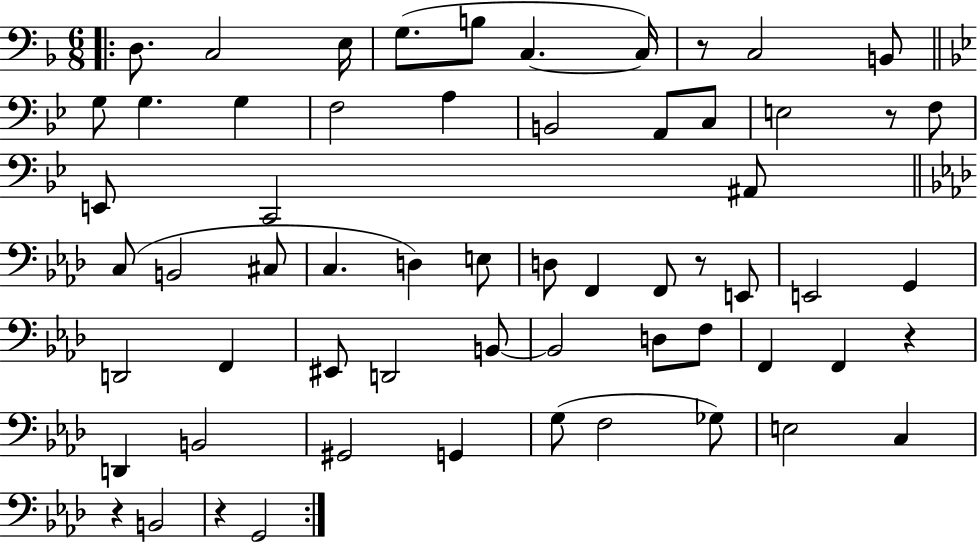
D3/e. C3/h E3/s G3/e. B3/e C3/q. C3/s R/e C3/h B2/e G3/e G3/q. G3/q F3/h A3/q B2/h A2/e C3/e E3/h R/e F3/e E2/e C2/h A#2/e C3/e B2/h C#3/e C3/q. D3/q E3/e D3/e F2/q F2/e R/e E2/e E2/h G2/q D2/h F2/q E#2/e D2/h B2/e B2/h D3/e F3/e F2/q F2/q R/q D2/q B2/h G#2/h G2/q G3/e F3/h Gb3/e E3/h C3/q R/q B2/h R/q G2/h